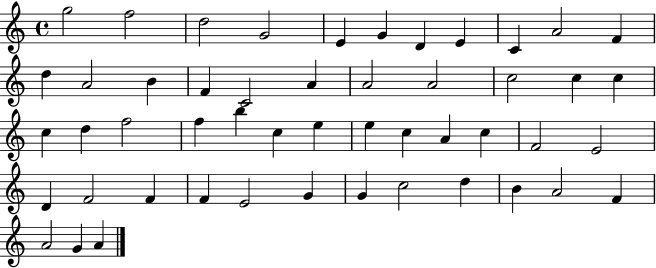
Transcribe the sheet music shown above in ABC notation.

X:1
T:
M:C
L:1/8
K:C
g4 f4 | d4 G4 | E2 G2 D2 E2 | C2 A4 F2 |
d2 A4 B2 | F2 C4 A2 | A4 A4 | c4 c2 c2 |
c2 d2 f4 | f2 b2 c2 e2 | e2 c2 A2 c2 | F4 E4 |
D2 F4 F2 | F2 E4 G2 | G2 c4 d2 | B2 A4 F2 |
A4 G2 A2 |]